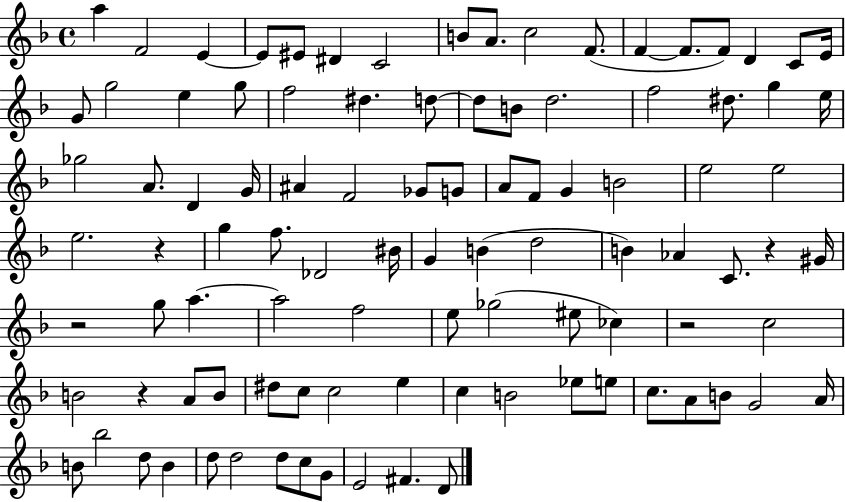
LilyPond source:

{
  \clef treble
  \time 4/4
  \defaultTimeSignature
  \key f \major
  a''4 f'2 e'4~ | e'8 eis'8 dis'4 c'2 | b'8 a'8. c''2 f'8.( | f'4~ f'8. f'8) d'4 c'8 e'16 | \break g'8 g''2 e''4 g''8 | f''2 dis''4. d''8~ | d''8 b'8 d''2. | f''2 dis''8. g''4 e''16 | \break ges''2 a'8. d'4 g'16 | ais'4 f'2 ges'8 g'8 | a'8 f'8 g'4 b'2 | e''2 e''2 | \break e''2. r4 | g''4 f''8. des'2 bis'16 | g'4 b'4( d''2 | b'4) aes'4 c'8. r4 gis'16 | \break r2 g''8 a''4.~ | a''2 f''2 | e''8 ges''2( eis''8 ces''4) | r2 c''2 | \break b'2 r4 a'8 b'8 | dis''8 c''8 c''2 e''4 | c''4 b'2 ees''8 e''8 | c''8. a'8 b'8 g'2 a'16 | \break b'8 bes''2 d''8 b'4 | d''8 d''2 d''8 c''8 g'8 | e'2 fis'4. d'8 | \bar "|."
}